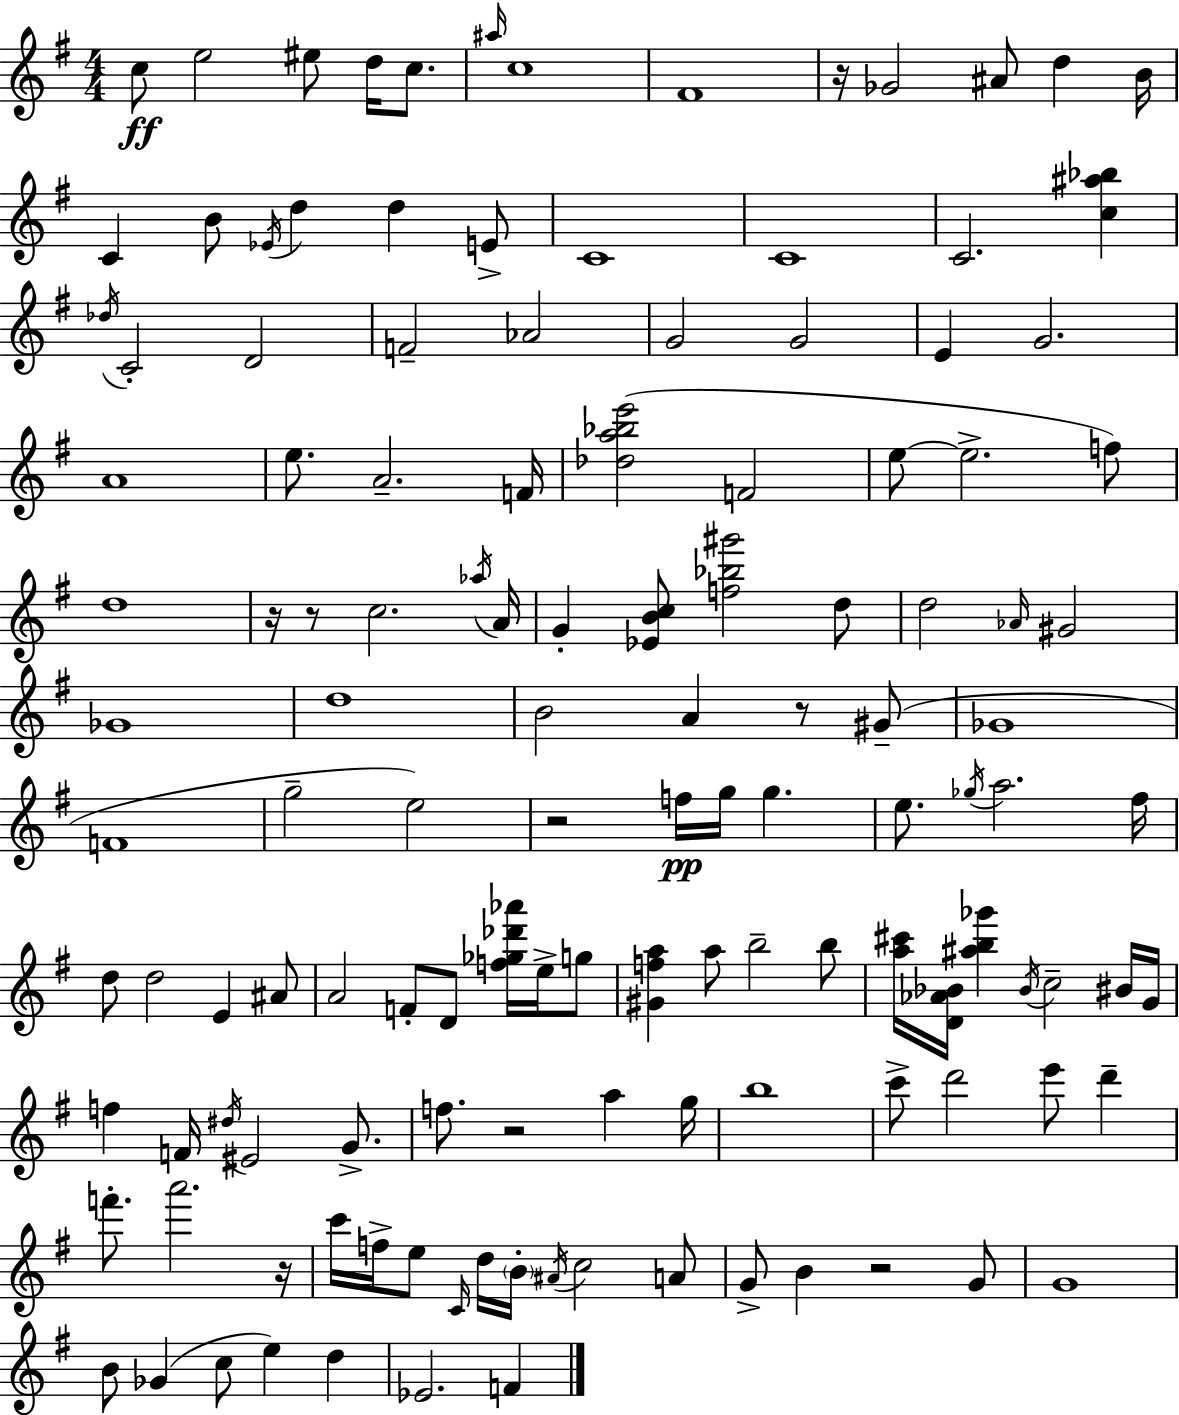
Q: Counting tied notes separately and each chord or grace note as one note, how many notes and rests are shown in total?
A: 131